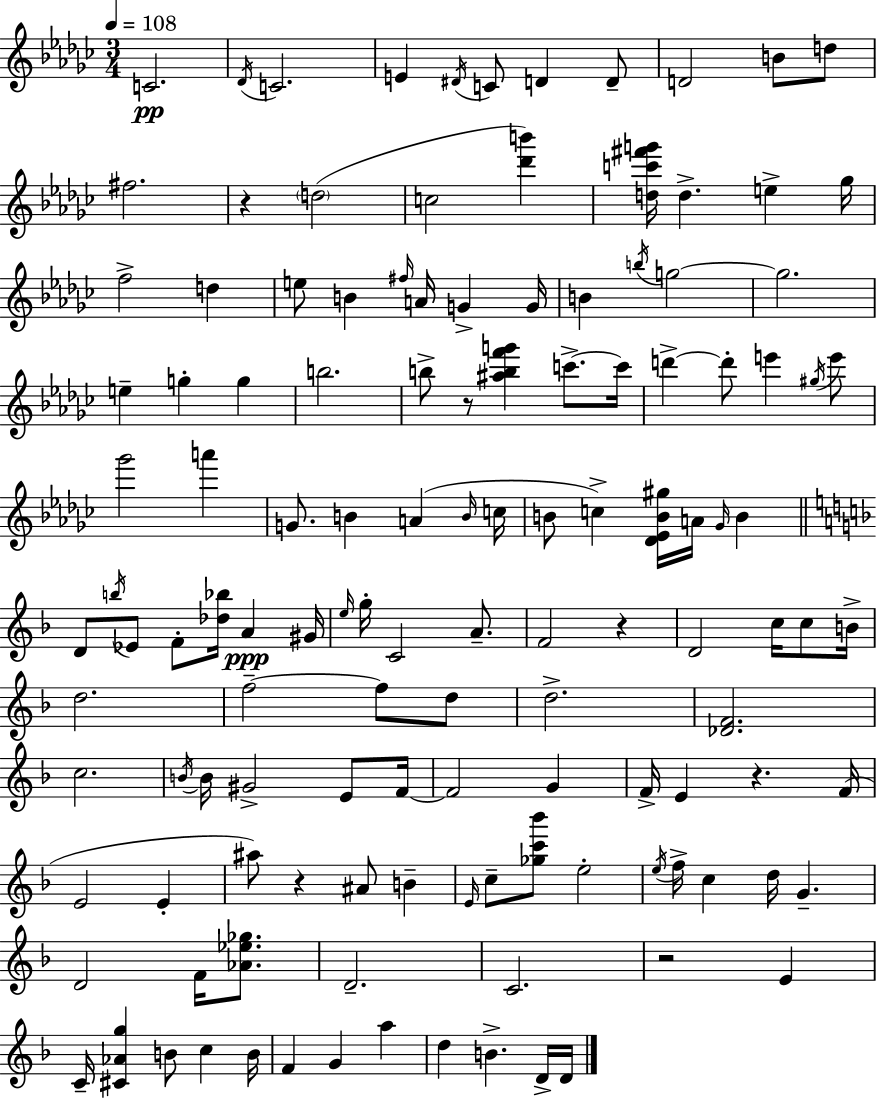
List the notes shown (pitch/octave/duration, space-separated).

C4/h. {Db4/s} C4/h. E4/q {D#4/s} C4/e D4/q D4/e D4/h B4/e D5/e F#5/h. R/q D5/h C5/h [Db6,B6]/q [D5,C6,F#6,G6]/s D5/q. E5/q Gb5/s F5/h D5/q E5/e B4/q {F#5/s} A4/s G4/q G4/s B4/q {B5/s} G5/h G5/h. E5/q G5/q G5/q B5/h. B5/e R/e [A#5,B5,F6,G6]/q C6/e. C6/s D6/q D6/e E6/q {G#5/s} E6/e Gb6/h A6/q G4/e. B4/q A4/q {B4/s} C5/s B4/e C5/q [Db4,Eb4,B4,G#5]/s A4/s {Gb4/s} B4/q D4/e {B5/s} Eb4/e F4/e [Db5,Bb5]/s A4/q G#4/s {E5/s} G5/s C4/h A4/e. F4/h R/q D4/h C5/s C5/e B4/s D5/h. F5/h F5/e D5/e D5/h. [Db4,F4]/h. C5/h. {B4/s} B4/s G#4/h E4/e F4/s F4/h G4/q F4/s E4/q R/q. F4/s E4/h E4/q A#5/e R/q A#4/e B4/q {E4/s} C5/e [Gb5,C6,Bb6]/e E5/h {E5/s} F5/s C5/q D5/s G4/q. D4/h F4/s [Ab4,Eb5,Gb5]/e. D4/h. C4/h. R/h E4/q C4/s [C#4,Ab4,G5]/q B4/e C5/q B4/s F4/q G4/q A5/q D5/q B4/q. D4/s D4/s